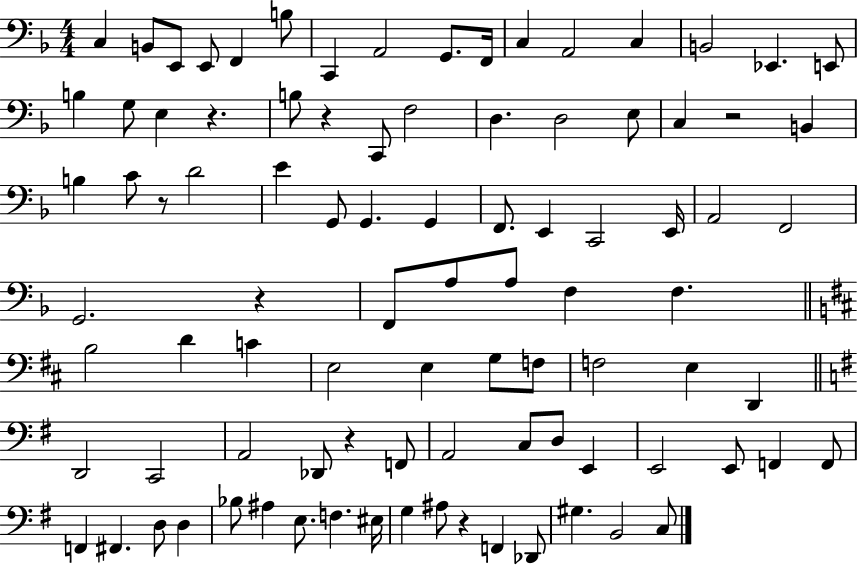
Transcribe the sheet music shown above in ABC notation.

X:1
T:
M:4/4
L:1/8
K:F clef=bass
C,2 =B,, E,, E,, F,,2 =B, | C,,2 A,,4 G,,3/2 F,,/2 | C,2 A,,4 C,2 | =B,,4 _E,,3 =E,, |
=B,2 G, E,2 z3 | =B, z2 C,, F,4 | D,3 D,4 E, | C,2 z4 =B,,2 |
=B,2 C z D4 | E2 G,, G,,3 G,,2 | F,,3/2 E,,2 C,,4 E,,/2 | A,,4 F,,4 |
G,,6 z2 | F,, A, A, F,2 F,3 ||
K:Bm clef=bass
B,4 D2 =C2 | E,4 E,2 G, =F, | =F,4 E,2 D,,2 ||
K:Em clef=bass
D,,4 C,,4 | A,,4 _D,, z2 =F,, | A,,4 C, D, E,,2 | E,,4 E,, =F,,2 =F,, |
=F,,2 ^F,,3 D, D,2 | _B, ^A,2 E,3/2 =F,3 ^E,/2 | G,2 ^A, z2 =F,,2 _D,, | ^G,3 B,,4 C, |]